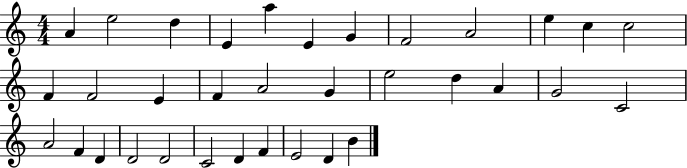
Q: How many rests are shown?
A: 0